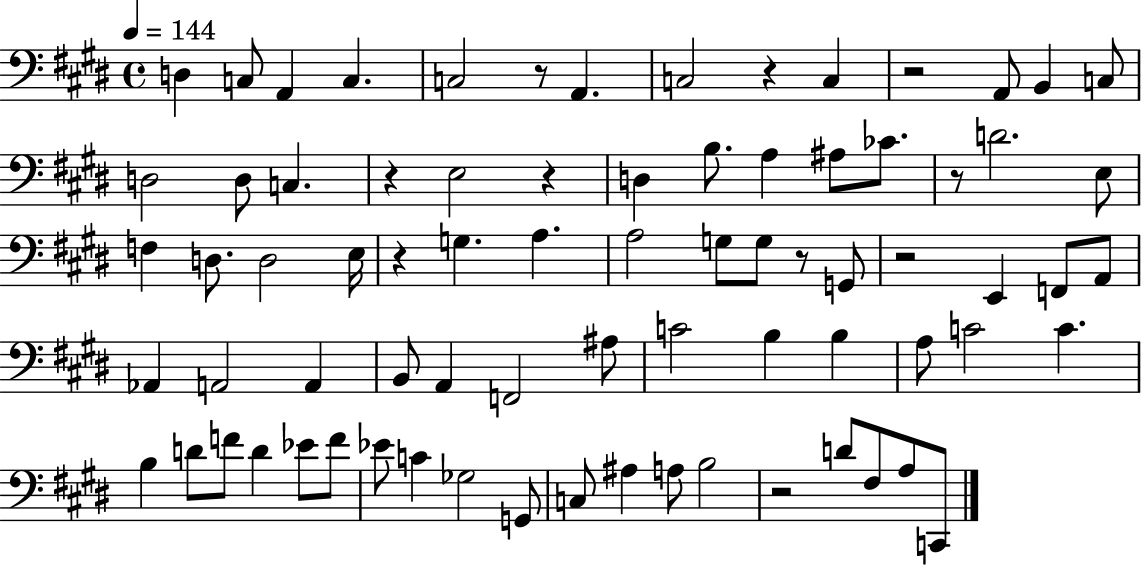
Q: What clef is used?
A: bass